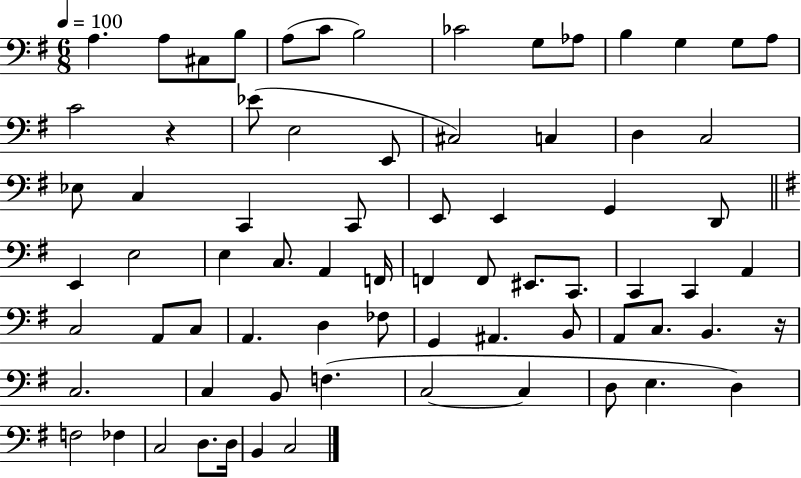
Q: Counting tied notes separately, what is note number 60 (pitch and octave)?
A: C3